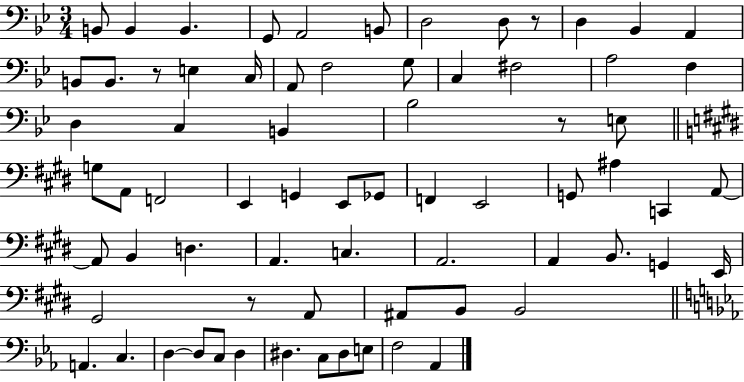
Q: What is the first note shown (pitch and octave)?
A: B2